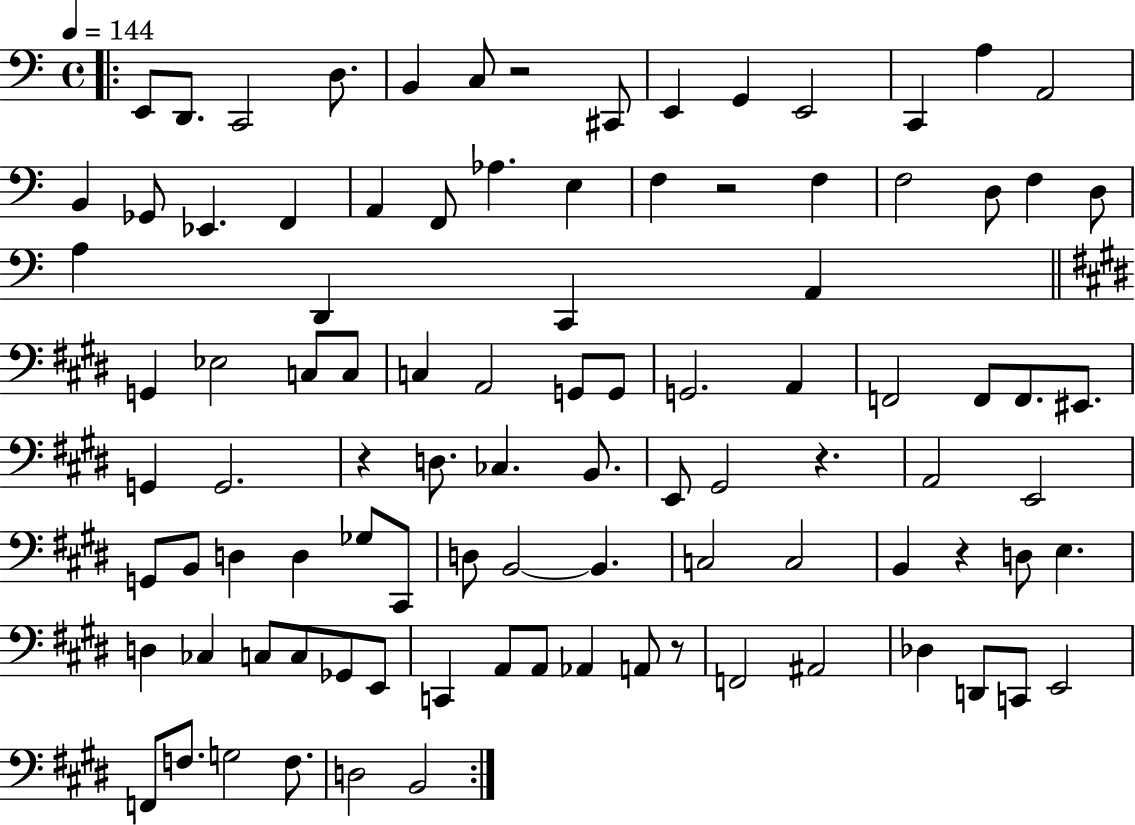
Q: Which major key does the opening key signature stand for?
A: C major